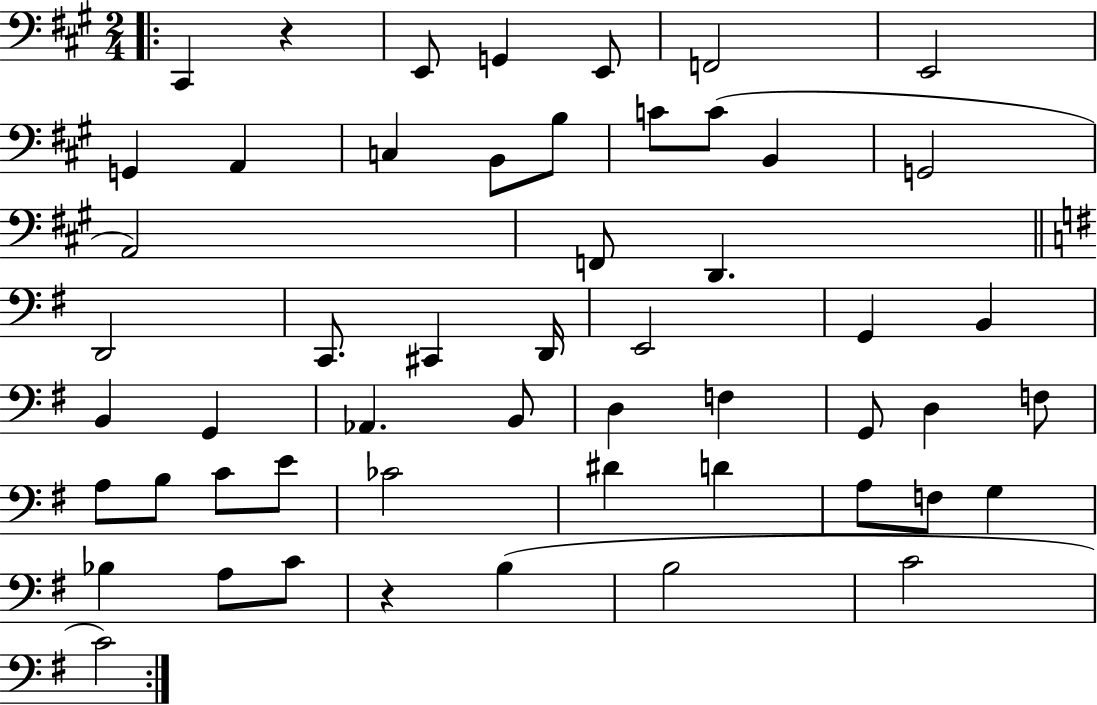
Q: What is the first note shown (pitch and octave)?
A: C#2